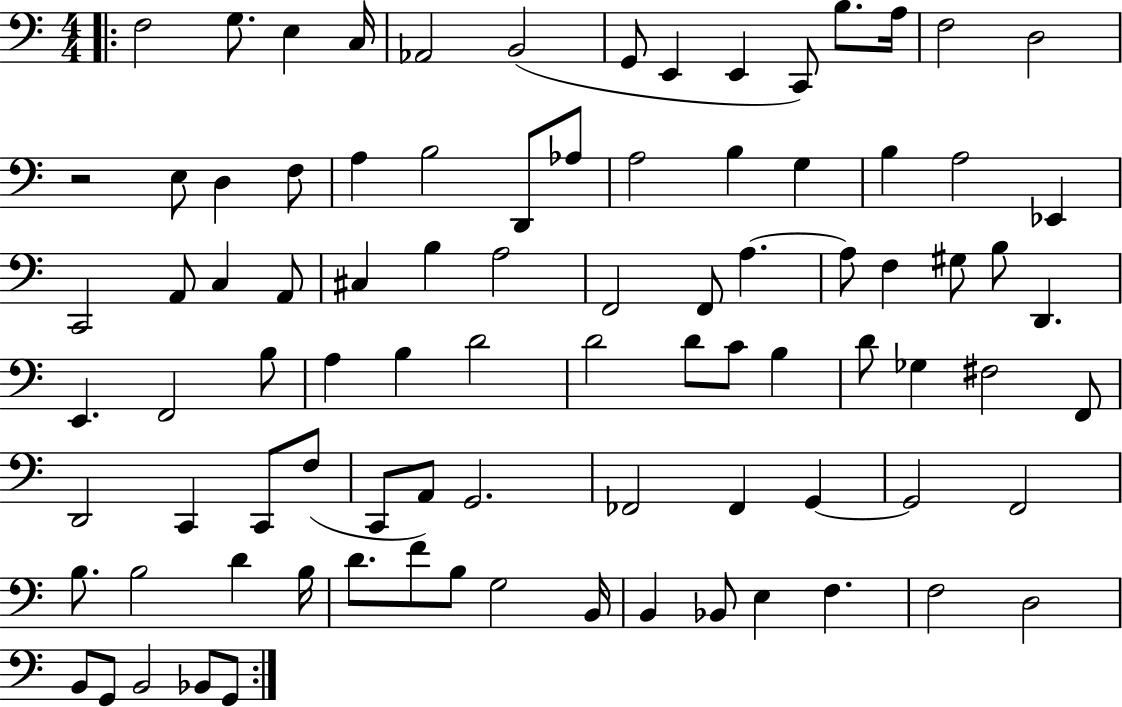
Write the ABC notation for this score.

X:1
T:
M:4/4
L:1/8
K:C clef=bass
|: F,4 G,3/2 E,2 C,/2 | _A,,4 (B,,4 | G,, E,,2 E,,2 C,,) B,3/2 A,/2 | F,4 D,4 |
z4 E, D,2 F, | A,2 B,4 D,, _A, | A,4 B,2 G,2 | B,2 A,4 _E,,2 |
C,,4 A,, C,2 A,, | ^C,2 B,2 A,4 | F,,4 F,, A,3- | A, F,2 ^G, B, D,,3 |
E,,3 F,,4 B, | A,2 B,2 D4 | D4 D C B,2 | D _G,2 ^F,4 =F,, |
D,,4 C,,2 C,, (F, | C,, A,,) G,,6 | _F,,4 _F,,2 G,,2- | G,,4 F,,4 |
B,3/2 B,4 D2 B,/2 | D3/2 F B, G,4 B,,/2 | B,,2 _B,, E,2 F,3 | F,4 D,4 |
B,, G,, B,,4 _B,, G,, :|